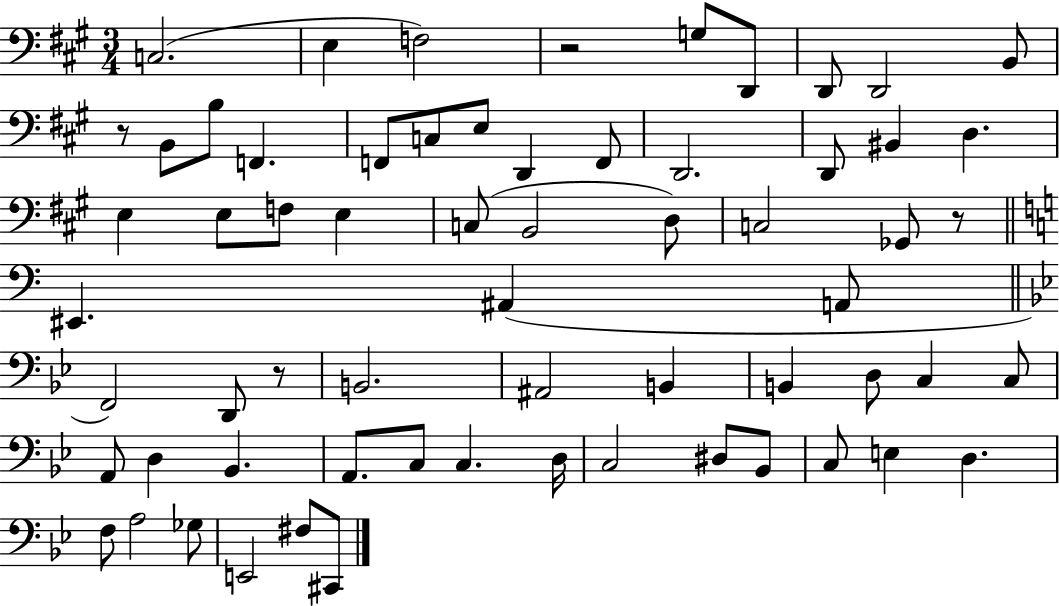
{
  \clef bass
  \numericTimeSignature
  \time 3/4
  \key a \major
  c2.( | e4 f2) | r2 g8 d,8 | d,8 d,2 b,8 | \break r8 b,8 b8 f,4. | f,8 c8 e8 d,4 f,8 | d,2. | d,8 bis,4 d4. | \break e4 e8 f8 e4 | c8( b,2 d8) | c2 ges,8 r8 | \bar "||" \break \key c \major eis,4. ais,4( a,8 | \bar "||" \break \key bes \major f,2) d,8 r8 | b,2. | ais,2 b,4 | b,4 d8 c4 c8 | \break a,8 d4 bes,4. | a,8. c8 c4. d16 | c2 dis8 bes,8 | c8 e4 d4. | \break f8 a2 ges8 | e,2 fis8 cis,8 | \bar "|."
}